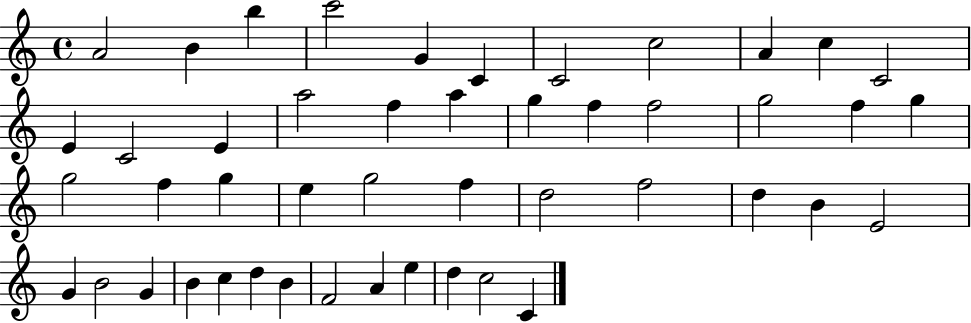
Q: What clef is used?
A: treble